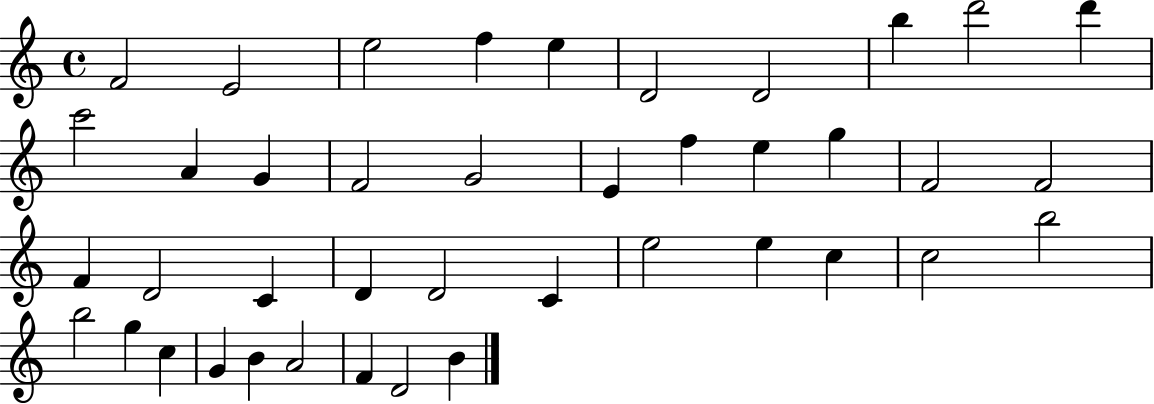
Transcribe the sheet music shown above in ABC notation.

X:1
T:
M:C
L:1/8
K:C
F4 E4 | e4 f2 e2 | D4 D4 | b2 d'4 d'2 |
c'4 A2 G2 | F4 G4 | E2 f2 e2 g2 | F4 F4 |
F2 D4 C2 | D2 D4 C2 | e4 e2 c2 | c4 b4 |
b4 g2 c2 | G2 B2 A4 | F2 D4 B2 |]